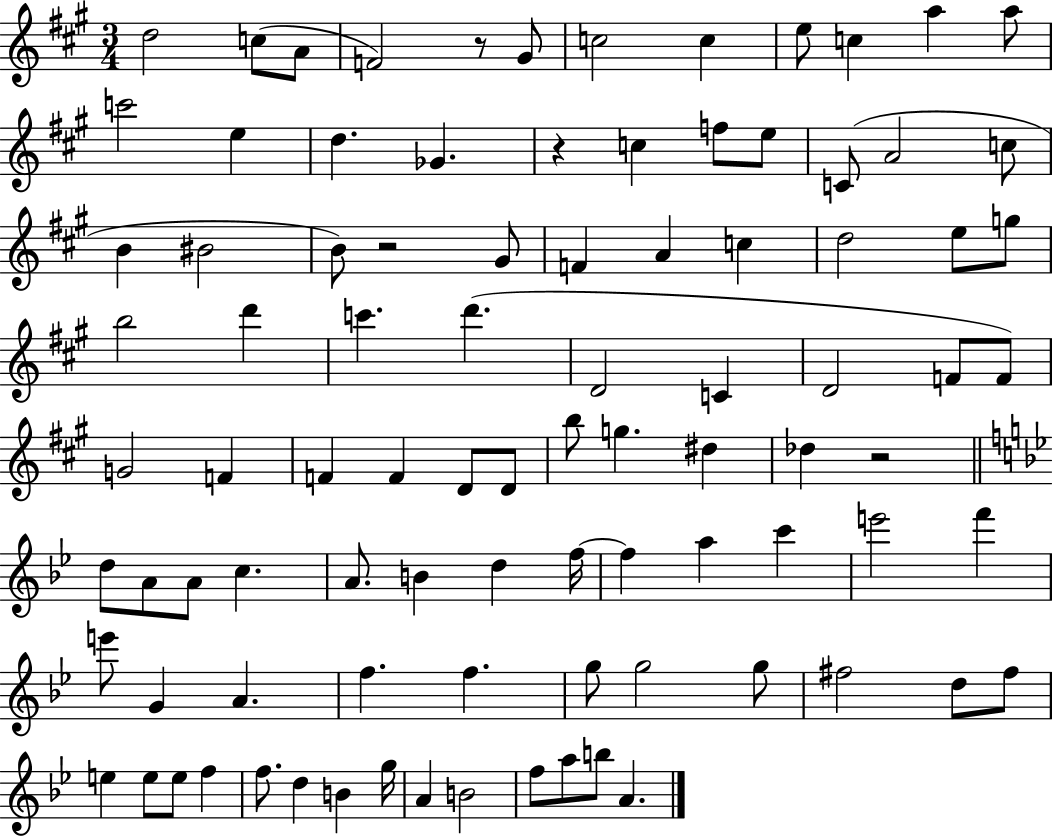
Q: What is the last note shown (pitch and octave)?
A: A4